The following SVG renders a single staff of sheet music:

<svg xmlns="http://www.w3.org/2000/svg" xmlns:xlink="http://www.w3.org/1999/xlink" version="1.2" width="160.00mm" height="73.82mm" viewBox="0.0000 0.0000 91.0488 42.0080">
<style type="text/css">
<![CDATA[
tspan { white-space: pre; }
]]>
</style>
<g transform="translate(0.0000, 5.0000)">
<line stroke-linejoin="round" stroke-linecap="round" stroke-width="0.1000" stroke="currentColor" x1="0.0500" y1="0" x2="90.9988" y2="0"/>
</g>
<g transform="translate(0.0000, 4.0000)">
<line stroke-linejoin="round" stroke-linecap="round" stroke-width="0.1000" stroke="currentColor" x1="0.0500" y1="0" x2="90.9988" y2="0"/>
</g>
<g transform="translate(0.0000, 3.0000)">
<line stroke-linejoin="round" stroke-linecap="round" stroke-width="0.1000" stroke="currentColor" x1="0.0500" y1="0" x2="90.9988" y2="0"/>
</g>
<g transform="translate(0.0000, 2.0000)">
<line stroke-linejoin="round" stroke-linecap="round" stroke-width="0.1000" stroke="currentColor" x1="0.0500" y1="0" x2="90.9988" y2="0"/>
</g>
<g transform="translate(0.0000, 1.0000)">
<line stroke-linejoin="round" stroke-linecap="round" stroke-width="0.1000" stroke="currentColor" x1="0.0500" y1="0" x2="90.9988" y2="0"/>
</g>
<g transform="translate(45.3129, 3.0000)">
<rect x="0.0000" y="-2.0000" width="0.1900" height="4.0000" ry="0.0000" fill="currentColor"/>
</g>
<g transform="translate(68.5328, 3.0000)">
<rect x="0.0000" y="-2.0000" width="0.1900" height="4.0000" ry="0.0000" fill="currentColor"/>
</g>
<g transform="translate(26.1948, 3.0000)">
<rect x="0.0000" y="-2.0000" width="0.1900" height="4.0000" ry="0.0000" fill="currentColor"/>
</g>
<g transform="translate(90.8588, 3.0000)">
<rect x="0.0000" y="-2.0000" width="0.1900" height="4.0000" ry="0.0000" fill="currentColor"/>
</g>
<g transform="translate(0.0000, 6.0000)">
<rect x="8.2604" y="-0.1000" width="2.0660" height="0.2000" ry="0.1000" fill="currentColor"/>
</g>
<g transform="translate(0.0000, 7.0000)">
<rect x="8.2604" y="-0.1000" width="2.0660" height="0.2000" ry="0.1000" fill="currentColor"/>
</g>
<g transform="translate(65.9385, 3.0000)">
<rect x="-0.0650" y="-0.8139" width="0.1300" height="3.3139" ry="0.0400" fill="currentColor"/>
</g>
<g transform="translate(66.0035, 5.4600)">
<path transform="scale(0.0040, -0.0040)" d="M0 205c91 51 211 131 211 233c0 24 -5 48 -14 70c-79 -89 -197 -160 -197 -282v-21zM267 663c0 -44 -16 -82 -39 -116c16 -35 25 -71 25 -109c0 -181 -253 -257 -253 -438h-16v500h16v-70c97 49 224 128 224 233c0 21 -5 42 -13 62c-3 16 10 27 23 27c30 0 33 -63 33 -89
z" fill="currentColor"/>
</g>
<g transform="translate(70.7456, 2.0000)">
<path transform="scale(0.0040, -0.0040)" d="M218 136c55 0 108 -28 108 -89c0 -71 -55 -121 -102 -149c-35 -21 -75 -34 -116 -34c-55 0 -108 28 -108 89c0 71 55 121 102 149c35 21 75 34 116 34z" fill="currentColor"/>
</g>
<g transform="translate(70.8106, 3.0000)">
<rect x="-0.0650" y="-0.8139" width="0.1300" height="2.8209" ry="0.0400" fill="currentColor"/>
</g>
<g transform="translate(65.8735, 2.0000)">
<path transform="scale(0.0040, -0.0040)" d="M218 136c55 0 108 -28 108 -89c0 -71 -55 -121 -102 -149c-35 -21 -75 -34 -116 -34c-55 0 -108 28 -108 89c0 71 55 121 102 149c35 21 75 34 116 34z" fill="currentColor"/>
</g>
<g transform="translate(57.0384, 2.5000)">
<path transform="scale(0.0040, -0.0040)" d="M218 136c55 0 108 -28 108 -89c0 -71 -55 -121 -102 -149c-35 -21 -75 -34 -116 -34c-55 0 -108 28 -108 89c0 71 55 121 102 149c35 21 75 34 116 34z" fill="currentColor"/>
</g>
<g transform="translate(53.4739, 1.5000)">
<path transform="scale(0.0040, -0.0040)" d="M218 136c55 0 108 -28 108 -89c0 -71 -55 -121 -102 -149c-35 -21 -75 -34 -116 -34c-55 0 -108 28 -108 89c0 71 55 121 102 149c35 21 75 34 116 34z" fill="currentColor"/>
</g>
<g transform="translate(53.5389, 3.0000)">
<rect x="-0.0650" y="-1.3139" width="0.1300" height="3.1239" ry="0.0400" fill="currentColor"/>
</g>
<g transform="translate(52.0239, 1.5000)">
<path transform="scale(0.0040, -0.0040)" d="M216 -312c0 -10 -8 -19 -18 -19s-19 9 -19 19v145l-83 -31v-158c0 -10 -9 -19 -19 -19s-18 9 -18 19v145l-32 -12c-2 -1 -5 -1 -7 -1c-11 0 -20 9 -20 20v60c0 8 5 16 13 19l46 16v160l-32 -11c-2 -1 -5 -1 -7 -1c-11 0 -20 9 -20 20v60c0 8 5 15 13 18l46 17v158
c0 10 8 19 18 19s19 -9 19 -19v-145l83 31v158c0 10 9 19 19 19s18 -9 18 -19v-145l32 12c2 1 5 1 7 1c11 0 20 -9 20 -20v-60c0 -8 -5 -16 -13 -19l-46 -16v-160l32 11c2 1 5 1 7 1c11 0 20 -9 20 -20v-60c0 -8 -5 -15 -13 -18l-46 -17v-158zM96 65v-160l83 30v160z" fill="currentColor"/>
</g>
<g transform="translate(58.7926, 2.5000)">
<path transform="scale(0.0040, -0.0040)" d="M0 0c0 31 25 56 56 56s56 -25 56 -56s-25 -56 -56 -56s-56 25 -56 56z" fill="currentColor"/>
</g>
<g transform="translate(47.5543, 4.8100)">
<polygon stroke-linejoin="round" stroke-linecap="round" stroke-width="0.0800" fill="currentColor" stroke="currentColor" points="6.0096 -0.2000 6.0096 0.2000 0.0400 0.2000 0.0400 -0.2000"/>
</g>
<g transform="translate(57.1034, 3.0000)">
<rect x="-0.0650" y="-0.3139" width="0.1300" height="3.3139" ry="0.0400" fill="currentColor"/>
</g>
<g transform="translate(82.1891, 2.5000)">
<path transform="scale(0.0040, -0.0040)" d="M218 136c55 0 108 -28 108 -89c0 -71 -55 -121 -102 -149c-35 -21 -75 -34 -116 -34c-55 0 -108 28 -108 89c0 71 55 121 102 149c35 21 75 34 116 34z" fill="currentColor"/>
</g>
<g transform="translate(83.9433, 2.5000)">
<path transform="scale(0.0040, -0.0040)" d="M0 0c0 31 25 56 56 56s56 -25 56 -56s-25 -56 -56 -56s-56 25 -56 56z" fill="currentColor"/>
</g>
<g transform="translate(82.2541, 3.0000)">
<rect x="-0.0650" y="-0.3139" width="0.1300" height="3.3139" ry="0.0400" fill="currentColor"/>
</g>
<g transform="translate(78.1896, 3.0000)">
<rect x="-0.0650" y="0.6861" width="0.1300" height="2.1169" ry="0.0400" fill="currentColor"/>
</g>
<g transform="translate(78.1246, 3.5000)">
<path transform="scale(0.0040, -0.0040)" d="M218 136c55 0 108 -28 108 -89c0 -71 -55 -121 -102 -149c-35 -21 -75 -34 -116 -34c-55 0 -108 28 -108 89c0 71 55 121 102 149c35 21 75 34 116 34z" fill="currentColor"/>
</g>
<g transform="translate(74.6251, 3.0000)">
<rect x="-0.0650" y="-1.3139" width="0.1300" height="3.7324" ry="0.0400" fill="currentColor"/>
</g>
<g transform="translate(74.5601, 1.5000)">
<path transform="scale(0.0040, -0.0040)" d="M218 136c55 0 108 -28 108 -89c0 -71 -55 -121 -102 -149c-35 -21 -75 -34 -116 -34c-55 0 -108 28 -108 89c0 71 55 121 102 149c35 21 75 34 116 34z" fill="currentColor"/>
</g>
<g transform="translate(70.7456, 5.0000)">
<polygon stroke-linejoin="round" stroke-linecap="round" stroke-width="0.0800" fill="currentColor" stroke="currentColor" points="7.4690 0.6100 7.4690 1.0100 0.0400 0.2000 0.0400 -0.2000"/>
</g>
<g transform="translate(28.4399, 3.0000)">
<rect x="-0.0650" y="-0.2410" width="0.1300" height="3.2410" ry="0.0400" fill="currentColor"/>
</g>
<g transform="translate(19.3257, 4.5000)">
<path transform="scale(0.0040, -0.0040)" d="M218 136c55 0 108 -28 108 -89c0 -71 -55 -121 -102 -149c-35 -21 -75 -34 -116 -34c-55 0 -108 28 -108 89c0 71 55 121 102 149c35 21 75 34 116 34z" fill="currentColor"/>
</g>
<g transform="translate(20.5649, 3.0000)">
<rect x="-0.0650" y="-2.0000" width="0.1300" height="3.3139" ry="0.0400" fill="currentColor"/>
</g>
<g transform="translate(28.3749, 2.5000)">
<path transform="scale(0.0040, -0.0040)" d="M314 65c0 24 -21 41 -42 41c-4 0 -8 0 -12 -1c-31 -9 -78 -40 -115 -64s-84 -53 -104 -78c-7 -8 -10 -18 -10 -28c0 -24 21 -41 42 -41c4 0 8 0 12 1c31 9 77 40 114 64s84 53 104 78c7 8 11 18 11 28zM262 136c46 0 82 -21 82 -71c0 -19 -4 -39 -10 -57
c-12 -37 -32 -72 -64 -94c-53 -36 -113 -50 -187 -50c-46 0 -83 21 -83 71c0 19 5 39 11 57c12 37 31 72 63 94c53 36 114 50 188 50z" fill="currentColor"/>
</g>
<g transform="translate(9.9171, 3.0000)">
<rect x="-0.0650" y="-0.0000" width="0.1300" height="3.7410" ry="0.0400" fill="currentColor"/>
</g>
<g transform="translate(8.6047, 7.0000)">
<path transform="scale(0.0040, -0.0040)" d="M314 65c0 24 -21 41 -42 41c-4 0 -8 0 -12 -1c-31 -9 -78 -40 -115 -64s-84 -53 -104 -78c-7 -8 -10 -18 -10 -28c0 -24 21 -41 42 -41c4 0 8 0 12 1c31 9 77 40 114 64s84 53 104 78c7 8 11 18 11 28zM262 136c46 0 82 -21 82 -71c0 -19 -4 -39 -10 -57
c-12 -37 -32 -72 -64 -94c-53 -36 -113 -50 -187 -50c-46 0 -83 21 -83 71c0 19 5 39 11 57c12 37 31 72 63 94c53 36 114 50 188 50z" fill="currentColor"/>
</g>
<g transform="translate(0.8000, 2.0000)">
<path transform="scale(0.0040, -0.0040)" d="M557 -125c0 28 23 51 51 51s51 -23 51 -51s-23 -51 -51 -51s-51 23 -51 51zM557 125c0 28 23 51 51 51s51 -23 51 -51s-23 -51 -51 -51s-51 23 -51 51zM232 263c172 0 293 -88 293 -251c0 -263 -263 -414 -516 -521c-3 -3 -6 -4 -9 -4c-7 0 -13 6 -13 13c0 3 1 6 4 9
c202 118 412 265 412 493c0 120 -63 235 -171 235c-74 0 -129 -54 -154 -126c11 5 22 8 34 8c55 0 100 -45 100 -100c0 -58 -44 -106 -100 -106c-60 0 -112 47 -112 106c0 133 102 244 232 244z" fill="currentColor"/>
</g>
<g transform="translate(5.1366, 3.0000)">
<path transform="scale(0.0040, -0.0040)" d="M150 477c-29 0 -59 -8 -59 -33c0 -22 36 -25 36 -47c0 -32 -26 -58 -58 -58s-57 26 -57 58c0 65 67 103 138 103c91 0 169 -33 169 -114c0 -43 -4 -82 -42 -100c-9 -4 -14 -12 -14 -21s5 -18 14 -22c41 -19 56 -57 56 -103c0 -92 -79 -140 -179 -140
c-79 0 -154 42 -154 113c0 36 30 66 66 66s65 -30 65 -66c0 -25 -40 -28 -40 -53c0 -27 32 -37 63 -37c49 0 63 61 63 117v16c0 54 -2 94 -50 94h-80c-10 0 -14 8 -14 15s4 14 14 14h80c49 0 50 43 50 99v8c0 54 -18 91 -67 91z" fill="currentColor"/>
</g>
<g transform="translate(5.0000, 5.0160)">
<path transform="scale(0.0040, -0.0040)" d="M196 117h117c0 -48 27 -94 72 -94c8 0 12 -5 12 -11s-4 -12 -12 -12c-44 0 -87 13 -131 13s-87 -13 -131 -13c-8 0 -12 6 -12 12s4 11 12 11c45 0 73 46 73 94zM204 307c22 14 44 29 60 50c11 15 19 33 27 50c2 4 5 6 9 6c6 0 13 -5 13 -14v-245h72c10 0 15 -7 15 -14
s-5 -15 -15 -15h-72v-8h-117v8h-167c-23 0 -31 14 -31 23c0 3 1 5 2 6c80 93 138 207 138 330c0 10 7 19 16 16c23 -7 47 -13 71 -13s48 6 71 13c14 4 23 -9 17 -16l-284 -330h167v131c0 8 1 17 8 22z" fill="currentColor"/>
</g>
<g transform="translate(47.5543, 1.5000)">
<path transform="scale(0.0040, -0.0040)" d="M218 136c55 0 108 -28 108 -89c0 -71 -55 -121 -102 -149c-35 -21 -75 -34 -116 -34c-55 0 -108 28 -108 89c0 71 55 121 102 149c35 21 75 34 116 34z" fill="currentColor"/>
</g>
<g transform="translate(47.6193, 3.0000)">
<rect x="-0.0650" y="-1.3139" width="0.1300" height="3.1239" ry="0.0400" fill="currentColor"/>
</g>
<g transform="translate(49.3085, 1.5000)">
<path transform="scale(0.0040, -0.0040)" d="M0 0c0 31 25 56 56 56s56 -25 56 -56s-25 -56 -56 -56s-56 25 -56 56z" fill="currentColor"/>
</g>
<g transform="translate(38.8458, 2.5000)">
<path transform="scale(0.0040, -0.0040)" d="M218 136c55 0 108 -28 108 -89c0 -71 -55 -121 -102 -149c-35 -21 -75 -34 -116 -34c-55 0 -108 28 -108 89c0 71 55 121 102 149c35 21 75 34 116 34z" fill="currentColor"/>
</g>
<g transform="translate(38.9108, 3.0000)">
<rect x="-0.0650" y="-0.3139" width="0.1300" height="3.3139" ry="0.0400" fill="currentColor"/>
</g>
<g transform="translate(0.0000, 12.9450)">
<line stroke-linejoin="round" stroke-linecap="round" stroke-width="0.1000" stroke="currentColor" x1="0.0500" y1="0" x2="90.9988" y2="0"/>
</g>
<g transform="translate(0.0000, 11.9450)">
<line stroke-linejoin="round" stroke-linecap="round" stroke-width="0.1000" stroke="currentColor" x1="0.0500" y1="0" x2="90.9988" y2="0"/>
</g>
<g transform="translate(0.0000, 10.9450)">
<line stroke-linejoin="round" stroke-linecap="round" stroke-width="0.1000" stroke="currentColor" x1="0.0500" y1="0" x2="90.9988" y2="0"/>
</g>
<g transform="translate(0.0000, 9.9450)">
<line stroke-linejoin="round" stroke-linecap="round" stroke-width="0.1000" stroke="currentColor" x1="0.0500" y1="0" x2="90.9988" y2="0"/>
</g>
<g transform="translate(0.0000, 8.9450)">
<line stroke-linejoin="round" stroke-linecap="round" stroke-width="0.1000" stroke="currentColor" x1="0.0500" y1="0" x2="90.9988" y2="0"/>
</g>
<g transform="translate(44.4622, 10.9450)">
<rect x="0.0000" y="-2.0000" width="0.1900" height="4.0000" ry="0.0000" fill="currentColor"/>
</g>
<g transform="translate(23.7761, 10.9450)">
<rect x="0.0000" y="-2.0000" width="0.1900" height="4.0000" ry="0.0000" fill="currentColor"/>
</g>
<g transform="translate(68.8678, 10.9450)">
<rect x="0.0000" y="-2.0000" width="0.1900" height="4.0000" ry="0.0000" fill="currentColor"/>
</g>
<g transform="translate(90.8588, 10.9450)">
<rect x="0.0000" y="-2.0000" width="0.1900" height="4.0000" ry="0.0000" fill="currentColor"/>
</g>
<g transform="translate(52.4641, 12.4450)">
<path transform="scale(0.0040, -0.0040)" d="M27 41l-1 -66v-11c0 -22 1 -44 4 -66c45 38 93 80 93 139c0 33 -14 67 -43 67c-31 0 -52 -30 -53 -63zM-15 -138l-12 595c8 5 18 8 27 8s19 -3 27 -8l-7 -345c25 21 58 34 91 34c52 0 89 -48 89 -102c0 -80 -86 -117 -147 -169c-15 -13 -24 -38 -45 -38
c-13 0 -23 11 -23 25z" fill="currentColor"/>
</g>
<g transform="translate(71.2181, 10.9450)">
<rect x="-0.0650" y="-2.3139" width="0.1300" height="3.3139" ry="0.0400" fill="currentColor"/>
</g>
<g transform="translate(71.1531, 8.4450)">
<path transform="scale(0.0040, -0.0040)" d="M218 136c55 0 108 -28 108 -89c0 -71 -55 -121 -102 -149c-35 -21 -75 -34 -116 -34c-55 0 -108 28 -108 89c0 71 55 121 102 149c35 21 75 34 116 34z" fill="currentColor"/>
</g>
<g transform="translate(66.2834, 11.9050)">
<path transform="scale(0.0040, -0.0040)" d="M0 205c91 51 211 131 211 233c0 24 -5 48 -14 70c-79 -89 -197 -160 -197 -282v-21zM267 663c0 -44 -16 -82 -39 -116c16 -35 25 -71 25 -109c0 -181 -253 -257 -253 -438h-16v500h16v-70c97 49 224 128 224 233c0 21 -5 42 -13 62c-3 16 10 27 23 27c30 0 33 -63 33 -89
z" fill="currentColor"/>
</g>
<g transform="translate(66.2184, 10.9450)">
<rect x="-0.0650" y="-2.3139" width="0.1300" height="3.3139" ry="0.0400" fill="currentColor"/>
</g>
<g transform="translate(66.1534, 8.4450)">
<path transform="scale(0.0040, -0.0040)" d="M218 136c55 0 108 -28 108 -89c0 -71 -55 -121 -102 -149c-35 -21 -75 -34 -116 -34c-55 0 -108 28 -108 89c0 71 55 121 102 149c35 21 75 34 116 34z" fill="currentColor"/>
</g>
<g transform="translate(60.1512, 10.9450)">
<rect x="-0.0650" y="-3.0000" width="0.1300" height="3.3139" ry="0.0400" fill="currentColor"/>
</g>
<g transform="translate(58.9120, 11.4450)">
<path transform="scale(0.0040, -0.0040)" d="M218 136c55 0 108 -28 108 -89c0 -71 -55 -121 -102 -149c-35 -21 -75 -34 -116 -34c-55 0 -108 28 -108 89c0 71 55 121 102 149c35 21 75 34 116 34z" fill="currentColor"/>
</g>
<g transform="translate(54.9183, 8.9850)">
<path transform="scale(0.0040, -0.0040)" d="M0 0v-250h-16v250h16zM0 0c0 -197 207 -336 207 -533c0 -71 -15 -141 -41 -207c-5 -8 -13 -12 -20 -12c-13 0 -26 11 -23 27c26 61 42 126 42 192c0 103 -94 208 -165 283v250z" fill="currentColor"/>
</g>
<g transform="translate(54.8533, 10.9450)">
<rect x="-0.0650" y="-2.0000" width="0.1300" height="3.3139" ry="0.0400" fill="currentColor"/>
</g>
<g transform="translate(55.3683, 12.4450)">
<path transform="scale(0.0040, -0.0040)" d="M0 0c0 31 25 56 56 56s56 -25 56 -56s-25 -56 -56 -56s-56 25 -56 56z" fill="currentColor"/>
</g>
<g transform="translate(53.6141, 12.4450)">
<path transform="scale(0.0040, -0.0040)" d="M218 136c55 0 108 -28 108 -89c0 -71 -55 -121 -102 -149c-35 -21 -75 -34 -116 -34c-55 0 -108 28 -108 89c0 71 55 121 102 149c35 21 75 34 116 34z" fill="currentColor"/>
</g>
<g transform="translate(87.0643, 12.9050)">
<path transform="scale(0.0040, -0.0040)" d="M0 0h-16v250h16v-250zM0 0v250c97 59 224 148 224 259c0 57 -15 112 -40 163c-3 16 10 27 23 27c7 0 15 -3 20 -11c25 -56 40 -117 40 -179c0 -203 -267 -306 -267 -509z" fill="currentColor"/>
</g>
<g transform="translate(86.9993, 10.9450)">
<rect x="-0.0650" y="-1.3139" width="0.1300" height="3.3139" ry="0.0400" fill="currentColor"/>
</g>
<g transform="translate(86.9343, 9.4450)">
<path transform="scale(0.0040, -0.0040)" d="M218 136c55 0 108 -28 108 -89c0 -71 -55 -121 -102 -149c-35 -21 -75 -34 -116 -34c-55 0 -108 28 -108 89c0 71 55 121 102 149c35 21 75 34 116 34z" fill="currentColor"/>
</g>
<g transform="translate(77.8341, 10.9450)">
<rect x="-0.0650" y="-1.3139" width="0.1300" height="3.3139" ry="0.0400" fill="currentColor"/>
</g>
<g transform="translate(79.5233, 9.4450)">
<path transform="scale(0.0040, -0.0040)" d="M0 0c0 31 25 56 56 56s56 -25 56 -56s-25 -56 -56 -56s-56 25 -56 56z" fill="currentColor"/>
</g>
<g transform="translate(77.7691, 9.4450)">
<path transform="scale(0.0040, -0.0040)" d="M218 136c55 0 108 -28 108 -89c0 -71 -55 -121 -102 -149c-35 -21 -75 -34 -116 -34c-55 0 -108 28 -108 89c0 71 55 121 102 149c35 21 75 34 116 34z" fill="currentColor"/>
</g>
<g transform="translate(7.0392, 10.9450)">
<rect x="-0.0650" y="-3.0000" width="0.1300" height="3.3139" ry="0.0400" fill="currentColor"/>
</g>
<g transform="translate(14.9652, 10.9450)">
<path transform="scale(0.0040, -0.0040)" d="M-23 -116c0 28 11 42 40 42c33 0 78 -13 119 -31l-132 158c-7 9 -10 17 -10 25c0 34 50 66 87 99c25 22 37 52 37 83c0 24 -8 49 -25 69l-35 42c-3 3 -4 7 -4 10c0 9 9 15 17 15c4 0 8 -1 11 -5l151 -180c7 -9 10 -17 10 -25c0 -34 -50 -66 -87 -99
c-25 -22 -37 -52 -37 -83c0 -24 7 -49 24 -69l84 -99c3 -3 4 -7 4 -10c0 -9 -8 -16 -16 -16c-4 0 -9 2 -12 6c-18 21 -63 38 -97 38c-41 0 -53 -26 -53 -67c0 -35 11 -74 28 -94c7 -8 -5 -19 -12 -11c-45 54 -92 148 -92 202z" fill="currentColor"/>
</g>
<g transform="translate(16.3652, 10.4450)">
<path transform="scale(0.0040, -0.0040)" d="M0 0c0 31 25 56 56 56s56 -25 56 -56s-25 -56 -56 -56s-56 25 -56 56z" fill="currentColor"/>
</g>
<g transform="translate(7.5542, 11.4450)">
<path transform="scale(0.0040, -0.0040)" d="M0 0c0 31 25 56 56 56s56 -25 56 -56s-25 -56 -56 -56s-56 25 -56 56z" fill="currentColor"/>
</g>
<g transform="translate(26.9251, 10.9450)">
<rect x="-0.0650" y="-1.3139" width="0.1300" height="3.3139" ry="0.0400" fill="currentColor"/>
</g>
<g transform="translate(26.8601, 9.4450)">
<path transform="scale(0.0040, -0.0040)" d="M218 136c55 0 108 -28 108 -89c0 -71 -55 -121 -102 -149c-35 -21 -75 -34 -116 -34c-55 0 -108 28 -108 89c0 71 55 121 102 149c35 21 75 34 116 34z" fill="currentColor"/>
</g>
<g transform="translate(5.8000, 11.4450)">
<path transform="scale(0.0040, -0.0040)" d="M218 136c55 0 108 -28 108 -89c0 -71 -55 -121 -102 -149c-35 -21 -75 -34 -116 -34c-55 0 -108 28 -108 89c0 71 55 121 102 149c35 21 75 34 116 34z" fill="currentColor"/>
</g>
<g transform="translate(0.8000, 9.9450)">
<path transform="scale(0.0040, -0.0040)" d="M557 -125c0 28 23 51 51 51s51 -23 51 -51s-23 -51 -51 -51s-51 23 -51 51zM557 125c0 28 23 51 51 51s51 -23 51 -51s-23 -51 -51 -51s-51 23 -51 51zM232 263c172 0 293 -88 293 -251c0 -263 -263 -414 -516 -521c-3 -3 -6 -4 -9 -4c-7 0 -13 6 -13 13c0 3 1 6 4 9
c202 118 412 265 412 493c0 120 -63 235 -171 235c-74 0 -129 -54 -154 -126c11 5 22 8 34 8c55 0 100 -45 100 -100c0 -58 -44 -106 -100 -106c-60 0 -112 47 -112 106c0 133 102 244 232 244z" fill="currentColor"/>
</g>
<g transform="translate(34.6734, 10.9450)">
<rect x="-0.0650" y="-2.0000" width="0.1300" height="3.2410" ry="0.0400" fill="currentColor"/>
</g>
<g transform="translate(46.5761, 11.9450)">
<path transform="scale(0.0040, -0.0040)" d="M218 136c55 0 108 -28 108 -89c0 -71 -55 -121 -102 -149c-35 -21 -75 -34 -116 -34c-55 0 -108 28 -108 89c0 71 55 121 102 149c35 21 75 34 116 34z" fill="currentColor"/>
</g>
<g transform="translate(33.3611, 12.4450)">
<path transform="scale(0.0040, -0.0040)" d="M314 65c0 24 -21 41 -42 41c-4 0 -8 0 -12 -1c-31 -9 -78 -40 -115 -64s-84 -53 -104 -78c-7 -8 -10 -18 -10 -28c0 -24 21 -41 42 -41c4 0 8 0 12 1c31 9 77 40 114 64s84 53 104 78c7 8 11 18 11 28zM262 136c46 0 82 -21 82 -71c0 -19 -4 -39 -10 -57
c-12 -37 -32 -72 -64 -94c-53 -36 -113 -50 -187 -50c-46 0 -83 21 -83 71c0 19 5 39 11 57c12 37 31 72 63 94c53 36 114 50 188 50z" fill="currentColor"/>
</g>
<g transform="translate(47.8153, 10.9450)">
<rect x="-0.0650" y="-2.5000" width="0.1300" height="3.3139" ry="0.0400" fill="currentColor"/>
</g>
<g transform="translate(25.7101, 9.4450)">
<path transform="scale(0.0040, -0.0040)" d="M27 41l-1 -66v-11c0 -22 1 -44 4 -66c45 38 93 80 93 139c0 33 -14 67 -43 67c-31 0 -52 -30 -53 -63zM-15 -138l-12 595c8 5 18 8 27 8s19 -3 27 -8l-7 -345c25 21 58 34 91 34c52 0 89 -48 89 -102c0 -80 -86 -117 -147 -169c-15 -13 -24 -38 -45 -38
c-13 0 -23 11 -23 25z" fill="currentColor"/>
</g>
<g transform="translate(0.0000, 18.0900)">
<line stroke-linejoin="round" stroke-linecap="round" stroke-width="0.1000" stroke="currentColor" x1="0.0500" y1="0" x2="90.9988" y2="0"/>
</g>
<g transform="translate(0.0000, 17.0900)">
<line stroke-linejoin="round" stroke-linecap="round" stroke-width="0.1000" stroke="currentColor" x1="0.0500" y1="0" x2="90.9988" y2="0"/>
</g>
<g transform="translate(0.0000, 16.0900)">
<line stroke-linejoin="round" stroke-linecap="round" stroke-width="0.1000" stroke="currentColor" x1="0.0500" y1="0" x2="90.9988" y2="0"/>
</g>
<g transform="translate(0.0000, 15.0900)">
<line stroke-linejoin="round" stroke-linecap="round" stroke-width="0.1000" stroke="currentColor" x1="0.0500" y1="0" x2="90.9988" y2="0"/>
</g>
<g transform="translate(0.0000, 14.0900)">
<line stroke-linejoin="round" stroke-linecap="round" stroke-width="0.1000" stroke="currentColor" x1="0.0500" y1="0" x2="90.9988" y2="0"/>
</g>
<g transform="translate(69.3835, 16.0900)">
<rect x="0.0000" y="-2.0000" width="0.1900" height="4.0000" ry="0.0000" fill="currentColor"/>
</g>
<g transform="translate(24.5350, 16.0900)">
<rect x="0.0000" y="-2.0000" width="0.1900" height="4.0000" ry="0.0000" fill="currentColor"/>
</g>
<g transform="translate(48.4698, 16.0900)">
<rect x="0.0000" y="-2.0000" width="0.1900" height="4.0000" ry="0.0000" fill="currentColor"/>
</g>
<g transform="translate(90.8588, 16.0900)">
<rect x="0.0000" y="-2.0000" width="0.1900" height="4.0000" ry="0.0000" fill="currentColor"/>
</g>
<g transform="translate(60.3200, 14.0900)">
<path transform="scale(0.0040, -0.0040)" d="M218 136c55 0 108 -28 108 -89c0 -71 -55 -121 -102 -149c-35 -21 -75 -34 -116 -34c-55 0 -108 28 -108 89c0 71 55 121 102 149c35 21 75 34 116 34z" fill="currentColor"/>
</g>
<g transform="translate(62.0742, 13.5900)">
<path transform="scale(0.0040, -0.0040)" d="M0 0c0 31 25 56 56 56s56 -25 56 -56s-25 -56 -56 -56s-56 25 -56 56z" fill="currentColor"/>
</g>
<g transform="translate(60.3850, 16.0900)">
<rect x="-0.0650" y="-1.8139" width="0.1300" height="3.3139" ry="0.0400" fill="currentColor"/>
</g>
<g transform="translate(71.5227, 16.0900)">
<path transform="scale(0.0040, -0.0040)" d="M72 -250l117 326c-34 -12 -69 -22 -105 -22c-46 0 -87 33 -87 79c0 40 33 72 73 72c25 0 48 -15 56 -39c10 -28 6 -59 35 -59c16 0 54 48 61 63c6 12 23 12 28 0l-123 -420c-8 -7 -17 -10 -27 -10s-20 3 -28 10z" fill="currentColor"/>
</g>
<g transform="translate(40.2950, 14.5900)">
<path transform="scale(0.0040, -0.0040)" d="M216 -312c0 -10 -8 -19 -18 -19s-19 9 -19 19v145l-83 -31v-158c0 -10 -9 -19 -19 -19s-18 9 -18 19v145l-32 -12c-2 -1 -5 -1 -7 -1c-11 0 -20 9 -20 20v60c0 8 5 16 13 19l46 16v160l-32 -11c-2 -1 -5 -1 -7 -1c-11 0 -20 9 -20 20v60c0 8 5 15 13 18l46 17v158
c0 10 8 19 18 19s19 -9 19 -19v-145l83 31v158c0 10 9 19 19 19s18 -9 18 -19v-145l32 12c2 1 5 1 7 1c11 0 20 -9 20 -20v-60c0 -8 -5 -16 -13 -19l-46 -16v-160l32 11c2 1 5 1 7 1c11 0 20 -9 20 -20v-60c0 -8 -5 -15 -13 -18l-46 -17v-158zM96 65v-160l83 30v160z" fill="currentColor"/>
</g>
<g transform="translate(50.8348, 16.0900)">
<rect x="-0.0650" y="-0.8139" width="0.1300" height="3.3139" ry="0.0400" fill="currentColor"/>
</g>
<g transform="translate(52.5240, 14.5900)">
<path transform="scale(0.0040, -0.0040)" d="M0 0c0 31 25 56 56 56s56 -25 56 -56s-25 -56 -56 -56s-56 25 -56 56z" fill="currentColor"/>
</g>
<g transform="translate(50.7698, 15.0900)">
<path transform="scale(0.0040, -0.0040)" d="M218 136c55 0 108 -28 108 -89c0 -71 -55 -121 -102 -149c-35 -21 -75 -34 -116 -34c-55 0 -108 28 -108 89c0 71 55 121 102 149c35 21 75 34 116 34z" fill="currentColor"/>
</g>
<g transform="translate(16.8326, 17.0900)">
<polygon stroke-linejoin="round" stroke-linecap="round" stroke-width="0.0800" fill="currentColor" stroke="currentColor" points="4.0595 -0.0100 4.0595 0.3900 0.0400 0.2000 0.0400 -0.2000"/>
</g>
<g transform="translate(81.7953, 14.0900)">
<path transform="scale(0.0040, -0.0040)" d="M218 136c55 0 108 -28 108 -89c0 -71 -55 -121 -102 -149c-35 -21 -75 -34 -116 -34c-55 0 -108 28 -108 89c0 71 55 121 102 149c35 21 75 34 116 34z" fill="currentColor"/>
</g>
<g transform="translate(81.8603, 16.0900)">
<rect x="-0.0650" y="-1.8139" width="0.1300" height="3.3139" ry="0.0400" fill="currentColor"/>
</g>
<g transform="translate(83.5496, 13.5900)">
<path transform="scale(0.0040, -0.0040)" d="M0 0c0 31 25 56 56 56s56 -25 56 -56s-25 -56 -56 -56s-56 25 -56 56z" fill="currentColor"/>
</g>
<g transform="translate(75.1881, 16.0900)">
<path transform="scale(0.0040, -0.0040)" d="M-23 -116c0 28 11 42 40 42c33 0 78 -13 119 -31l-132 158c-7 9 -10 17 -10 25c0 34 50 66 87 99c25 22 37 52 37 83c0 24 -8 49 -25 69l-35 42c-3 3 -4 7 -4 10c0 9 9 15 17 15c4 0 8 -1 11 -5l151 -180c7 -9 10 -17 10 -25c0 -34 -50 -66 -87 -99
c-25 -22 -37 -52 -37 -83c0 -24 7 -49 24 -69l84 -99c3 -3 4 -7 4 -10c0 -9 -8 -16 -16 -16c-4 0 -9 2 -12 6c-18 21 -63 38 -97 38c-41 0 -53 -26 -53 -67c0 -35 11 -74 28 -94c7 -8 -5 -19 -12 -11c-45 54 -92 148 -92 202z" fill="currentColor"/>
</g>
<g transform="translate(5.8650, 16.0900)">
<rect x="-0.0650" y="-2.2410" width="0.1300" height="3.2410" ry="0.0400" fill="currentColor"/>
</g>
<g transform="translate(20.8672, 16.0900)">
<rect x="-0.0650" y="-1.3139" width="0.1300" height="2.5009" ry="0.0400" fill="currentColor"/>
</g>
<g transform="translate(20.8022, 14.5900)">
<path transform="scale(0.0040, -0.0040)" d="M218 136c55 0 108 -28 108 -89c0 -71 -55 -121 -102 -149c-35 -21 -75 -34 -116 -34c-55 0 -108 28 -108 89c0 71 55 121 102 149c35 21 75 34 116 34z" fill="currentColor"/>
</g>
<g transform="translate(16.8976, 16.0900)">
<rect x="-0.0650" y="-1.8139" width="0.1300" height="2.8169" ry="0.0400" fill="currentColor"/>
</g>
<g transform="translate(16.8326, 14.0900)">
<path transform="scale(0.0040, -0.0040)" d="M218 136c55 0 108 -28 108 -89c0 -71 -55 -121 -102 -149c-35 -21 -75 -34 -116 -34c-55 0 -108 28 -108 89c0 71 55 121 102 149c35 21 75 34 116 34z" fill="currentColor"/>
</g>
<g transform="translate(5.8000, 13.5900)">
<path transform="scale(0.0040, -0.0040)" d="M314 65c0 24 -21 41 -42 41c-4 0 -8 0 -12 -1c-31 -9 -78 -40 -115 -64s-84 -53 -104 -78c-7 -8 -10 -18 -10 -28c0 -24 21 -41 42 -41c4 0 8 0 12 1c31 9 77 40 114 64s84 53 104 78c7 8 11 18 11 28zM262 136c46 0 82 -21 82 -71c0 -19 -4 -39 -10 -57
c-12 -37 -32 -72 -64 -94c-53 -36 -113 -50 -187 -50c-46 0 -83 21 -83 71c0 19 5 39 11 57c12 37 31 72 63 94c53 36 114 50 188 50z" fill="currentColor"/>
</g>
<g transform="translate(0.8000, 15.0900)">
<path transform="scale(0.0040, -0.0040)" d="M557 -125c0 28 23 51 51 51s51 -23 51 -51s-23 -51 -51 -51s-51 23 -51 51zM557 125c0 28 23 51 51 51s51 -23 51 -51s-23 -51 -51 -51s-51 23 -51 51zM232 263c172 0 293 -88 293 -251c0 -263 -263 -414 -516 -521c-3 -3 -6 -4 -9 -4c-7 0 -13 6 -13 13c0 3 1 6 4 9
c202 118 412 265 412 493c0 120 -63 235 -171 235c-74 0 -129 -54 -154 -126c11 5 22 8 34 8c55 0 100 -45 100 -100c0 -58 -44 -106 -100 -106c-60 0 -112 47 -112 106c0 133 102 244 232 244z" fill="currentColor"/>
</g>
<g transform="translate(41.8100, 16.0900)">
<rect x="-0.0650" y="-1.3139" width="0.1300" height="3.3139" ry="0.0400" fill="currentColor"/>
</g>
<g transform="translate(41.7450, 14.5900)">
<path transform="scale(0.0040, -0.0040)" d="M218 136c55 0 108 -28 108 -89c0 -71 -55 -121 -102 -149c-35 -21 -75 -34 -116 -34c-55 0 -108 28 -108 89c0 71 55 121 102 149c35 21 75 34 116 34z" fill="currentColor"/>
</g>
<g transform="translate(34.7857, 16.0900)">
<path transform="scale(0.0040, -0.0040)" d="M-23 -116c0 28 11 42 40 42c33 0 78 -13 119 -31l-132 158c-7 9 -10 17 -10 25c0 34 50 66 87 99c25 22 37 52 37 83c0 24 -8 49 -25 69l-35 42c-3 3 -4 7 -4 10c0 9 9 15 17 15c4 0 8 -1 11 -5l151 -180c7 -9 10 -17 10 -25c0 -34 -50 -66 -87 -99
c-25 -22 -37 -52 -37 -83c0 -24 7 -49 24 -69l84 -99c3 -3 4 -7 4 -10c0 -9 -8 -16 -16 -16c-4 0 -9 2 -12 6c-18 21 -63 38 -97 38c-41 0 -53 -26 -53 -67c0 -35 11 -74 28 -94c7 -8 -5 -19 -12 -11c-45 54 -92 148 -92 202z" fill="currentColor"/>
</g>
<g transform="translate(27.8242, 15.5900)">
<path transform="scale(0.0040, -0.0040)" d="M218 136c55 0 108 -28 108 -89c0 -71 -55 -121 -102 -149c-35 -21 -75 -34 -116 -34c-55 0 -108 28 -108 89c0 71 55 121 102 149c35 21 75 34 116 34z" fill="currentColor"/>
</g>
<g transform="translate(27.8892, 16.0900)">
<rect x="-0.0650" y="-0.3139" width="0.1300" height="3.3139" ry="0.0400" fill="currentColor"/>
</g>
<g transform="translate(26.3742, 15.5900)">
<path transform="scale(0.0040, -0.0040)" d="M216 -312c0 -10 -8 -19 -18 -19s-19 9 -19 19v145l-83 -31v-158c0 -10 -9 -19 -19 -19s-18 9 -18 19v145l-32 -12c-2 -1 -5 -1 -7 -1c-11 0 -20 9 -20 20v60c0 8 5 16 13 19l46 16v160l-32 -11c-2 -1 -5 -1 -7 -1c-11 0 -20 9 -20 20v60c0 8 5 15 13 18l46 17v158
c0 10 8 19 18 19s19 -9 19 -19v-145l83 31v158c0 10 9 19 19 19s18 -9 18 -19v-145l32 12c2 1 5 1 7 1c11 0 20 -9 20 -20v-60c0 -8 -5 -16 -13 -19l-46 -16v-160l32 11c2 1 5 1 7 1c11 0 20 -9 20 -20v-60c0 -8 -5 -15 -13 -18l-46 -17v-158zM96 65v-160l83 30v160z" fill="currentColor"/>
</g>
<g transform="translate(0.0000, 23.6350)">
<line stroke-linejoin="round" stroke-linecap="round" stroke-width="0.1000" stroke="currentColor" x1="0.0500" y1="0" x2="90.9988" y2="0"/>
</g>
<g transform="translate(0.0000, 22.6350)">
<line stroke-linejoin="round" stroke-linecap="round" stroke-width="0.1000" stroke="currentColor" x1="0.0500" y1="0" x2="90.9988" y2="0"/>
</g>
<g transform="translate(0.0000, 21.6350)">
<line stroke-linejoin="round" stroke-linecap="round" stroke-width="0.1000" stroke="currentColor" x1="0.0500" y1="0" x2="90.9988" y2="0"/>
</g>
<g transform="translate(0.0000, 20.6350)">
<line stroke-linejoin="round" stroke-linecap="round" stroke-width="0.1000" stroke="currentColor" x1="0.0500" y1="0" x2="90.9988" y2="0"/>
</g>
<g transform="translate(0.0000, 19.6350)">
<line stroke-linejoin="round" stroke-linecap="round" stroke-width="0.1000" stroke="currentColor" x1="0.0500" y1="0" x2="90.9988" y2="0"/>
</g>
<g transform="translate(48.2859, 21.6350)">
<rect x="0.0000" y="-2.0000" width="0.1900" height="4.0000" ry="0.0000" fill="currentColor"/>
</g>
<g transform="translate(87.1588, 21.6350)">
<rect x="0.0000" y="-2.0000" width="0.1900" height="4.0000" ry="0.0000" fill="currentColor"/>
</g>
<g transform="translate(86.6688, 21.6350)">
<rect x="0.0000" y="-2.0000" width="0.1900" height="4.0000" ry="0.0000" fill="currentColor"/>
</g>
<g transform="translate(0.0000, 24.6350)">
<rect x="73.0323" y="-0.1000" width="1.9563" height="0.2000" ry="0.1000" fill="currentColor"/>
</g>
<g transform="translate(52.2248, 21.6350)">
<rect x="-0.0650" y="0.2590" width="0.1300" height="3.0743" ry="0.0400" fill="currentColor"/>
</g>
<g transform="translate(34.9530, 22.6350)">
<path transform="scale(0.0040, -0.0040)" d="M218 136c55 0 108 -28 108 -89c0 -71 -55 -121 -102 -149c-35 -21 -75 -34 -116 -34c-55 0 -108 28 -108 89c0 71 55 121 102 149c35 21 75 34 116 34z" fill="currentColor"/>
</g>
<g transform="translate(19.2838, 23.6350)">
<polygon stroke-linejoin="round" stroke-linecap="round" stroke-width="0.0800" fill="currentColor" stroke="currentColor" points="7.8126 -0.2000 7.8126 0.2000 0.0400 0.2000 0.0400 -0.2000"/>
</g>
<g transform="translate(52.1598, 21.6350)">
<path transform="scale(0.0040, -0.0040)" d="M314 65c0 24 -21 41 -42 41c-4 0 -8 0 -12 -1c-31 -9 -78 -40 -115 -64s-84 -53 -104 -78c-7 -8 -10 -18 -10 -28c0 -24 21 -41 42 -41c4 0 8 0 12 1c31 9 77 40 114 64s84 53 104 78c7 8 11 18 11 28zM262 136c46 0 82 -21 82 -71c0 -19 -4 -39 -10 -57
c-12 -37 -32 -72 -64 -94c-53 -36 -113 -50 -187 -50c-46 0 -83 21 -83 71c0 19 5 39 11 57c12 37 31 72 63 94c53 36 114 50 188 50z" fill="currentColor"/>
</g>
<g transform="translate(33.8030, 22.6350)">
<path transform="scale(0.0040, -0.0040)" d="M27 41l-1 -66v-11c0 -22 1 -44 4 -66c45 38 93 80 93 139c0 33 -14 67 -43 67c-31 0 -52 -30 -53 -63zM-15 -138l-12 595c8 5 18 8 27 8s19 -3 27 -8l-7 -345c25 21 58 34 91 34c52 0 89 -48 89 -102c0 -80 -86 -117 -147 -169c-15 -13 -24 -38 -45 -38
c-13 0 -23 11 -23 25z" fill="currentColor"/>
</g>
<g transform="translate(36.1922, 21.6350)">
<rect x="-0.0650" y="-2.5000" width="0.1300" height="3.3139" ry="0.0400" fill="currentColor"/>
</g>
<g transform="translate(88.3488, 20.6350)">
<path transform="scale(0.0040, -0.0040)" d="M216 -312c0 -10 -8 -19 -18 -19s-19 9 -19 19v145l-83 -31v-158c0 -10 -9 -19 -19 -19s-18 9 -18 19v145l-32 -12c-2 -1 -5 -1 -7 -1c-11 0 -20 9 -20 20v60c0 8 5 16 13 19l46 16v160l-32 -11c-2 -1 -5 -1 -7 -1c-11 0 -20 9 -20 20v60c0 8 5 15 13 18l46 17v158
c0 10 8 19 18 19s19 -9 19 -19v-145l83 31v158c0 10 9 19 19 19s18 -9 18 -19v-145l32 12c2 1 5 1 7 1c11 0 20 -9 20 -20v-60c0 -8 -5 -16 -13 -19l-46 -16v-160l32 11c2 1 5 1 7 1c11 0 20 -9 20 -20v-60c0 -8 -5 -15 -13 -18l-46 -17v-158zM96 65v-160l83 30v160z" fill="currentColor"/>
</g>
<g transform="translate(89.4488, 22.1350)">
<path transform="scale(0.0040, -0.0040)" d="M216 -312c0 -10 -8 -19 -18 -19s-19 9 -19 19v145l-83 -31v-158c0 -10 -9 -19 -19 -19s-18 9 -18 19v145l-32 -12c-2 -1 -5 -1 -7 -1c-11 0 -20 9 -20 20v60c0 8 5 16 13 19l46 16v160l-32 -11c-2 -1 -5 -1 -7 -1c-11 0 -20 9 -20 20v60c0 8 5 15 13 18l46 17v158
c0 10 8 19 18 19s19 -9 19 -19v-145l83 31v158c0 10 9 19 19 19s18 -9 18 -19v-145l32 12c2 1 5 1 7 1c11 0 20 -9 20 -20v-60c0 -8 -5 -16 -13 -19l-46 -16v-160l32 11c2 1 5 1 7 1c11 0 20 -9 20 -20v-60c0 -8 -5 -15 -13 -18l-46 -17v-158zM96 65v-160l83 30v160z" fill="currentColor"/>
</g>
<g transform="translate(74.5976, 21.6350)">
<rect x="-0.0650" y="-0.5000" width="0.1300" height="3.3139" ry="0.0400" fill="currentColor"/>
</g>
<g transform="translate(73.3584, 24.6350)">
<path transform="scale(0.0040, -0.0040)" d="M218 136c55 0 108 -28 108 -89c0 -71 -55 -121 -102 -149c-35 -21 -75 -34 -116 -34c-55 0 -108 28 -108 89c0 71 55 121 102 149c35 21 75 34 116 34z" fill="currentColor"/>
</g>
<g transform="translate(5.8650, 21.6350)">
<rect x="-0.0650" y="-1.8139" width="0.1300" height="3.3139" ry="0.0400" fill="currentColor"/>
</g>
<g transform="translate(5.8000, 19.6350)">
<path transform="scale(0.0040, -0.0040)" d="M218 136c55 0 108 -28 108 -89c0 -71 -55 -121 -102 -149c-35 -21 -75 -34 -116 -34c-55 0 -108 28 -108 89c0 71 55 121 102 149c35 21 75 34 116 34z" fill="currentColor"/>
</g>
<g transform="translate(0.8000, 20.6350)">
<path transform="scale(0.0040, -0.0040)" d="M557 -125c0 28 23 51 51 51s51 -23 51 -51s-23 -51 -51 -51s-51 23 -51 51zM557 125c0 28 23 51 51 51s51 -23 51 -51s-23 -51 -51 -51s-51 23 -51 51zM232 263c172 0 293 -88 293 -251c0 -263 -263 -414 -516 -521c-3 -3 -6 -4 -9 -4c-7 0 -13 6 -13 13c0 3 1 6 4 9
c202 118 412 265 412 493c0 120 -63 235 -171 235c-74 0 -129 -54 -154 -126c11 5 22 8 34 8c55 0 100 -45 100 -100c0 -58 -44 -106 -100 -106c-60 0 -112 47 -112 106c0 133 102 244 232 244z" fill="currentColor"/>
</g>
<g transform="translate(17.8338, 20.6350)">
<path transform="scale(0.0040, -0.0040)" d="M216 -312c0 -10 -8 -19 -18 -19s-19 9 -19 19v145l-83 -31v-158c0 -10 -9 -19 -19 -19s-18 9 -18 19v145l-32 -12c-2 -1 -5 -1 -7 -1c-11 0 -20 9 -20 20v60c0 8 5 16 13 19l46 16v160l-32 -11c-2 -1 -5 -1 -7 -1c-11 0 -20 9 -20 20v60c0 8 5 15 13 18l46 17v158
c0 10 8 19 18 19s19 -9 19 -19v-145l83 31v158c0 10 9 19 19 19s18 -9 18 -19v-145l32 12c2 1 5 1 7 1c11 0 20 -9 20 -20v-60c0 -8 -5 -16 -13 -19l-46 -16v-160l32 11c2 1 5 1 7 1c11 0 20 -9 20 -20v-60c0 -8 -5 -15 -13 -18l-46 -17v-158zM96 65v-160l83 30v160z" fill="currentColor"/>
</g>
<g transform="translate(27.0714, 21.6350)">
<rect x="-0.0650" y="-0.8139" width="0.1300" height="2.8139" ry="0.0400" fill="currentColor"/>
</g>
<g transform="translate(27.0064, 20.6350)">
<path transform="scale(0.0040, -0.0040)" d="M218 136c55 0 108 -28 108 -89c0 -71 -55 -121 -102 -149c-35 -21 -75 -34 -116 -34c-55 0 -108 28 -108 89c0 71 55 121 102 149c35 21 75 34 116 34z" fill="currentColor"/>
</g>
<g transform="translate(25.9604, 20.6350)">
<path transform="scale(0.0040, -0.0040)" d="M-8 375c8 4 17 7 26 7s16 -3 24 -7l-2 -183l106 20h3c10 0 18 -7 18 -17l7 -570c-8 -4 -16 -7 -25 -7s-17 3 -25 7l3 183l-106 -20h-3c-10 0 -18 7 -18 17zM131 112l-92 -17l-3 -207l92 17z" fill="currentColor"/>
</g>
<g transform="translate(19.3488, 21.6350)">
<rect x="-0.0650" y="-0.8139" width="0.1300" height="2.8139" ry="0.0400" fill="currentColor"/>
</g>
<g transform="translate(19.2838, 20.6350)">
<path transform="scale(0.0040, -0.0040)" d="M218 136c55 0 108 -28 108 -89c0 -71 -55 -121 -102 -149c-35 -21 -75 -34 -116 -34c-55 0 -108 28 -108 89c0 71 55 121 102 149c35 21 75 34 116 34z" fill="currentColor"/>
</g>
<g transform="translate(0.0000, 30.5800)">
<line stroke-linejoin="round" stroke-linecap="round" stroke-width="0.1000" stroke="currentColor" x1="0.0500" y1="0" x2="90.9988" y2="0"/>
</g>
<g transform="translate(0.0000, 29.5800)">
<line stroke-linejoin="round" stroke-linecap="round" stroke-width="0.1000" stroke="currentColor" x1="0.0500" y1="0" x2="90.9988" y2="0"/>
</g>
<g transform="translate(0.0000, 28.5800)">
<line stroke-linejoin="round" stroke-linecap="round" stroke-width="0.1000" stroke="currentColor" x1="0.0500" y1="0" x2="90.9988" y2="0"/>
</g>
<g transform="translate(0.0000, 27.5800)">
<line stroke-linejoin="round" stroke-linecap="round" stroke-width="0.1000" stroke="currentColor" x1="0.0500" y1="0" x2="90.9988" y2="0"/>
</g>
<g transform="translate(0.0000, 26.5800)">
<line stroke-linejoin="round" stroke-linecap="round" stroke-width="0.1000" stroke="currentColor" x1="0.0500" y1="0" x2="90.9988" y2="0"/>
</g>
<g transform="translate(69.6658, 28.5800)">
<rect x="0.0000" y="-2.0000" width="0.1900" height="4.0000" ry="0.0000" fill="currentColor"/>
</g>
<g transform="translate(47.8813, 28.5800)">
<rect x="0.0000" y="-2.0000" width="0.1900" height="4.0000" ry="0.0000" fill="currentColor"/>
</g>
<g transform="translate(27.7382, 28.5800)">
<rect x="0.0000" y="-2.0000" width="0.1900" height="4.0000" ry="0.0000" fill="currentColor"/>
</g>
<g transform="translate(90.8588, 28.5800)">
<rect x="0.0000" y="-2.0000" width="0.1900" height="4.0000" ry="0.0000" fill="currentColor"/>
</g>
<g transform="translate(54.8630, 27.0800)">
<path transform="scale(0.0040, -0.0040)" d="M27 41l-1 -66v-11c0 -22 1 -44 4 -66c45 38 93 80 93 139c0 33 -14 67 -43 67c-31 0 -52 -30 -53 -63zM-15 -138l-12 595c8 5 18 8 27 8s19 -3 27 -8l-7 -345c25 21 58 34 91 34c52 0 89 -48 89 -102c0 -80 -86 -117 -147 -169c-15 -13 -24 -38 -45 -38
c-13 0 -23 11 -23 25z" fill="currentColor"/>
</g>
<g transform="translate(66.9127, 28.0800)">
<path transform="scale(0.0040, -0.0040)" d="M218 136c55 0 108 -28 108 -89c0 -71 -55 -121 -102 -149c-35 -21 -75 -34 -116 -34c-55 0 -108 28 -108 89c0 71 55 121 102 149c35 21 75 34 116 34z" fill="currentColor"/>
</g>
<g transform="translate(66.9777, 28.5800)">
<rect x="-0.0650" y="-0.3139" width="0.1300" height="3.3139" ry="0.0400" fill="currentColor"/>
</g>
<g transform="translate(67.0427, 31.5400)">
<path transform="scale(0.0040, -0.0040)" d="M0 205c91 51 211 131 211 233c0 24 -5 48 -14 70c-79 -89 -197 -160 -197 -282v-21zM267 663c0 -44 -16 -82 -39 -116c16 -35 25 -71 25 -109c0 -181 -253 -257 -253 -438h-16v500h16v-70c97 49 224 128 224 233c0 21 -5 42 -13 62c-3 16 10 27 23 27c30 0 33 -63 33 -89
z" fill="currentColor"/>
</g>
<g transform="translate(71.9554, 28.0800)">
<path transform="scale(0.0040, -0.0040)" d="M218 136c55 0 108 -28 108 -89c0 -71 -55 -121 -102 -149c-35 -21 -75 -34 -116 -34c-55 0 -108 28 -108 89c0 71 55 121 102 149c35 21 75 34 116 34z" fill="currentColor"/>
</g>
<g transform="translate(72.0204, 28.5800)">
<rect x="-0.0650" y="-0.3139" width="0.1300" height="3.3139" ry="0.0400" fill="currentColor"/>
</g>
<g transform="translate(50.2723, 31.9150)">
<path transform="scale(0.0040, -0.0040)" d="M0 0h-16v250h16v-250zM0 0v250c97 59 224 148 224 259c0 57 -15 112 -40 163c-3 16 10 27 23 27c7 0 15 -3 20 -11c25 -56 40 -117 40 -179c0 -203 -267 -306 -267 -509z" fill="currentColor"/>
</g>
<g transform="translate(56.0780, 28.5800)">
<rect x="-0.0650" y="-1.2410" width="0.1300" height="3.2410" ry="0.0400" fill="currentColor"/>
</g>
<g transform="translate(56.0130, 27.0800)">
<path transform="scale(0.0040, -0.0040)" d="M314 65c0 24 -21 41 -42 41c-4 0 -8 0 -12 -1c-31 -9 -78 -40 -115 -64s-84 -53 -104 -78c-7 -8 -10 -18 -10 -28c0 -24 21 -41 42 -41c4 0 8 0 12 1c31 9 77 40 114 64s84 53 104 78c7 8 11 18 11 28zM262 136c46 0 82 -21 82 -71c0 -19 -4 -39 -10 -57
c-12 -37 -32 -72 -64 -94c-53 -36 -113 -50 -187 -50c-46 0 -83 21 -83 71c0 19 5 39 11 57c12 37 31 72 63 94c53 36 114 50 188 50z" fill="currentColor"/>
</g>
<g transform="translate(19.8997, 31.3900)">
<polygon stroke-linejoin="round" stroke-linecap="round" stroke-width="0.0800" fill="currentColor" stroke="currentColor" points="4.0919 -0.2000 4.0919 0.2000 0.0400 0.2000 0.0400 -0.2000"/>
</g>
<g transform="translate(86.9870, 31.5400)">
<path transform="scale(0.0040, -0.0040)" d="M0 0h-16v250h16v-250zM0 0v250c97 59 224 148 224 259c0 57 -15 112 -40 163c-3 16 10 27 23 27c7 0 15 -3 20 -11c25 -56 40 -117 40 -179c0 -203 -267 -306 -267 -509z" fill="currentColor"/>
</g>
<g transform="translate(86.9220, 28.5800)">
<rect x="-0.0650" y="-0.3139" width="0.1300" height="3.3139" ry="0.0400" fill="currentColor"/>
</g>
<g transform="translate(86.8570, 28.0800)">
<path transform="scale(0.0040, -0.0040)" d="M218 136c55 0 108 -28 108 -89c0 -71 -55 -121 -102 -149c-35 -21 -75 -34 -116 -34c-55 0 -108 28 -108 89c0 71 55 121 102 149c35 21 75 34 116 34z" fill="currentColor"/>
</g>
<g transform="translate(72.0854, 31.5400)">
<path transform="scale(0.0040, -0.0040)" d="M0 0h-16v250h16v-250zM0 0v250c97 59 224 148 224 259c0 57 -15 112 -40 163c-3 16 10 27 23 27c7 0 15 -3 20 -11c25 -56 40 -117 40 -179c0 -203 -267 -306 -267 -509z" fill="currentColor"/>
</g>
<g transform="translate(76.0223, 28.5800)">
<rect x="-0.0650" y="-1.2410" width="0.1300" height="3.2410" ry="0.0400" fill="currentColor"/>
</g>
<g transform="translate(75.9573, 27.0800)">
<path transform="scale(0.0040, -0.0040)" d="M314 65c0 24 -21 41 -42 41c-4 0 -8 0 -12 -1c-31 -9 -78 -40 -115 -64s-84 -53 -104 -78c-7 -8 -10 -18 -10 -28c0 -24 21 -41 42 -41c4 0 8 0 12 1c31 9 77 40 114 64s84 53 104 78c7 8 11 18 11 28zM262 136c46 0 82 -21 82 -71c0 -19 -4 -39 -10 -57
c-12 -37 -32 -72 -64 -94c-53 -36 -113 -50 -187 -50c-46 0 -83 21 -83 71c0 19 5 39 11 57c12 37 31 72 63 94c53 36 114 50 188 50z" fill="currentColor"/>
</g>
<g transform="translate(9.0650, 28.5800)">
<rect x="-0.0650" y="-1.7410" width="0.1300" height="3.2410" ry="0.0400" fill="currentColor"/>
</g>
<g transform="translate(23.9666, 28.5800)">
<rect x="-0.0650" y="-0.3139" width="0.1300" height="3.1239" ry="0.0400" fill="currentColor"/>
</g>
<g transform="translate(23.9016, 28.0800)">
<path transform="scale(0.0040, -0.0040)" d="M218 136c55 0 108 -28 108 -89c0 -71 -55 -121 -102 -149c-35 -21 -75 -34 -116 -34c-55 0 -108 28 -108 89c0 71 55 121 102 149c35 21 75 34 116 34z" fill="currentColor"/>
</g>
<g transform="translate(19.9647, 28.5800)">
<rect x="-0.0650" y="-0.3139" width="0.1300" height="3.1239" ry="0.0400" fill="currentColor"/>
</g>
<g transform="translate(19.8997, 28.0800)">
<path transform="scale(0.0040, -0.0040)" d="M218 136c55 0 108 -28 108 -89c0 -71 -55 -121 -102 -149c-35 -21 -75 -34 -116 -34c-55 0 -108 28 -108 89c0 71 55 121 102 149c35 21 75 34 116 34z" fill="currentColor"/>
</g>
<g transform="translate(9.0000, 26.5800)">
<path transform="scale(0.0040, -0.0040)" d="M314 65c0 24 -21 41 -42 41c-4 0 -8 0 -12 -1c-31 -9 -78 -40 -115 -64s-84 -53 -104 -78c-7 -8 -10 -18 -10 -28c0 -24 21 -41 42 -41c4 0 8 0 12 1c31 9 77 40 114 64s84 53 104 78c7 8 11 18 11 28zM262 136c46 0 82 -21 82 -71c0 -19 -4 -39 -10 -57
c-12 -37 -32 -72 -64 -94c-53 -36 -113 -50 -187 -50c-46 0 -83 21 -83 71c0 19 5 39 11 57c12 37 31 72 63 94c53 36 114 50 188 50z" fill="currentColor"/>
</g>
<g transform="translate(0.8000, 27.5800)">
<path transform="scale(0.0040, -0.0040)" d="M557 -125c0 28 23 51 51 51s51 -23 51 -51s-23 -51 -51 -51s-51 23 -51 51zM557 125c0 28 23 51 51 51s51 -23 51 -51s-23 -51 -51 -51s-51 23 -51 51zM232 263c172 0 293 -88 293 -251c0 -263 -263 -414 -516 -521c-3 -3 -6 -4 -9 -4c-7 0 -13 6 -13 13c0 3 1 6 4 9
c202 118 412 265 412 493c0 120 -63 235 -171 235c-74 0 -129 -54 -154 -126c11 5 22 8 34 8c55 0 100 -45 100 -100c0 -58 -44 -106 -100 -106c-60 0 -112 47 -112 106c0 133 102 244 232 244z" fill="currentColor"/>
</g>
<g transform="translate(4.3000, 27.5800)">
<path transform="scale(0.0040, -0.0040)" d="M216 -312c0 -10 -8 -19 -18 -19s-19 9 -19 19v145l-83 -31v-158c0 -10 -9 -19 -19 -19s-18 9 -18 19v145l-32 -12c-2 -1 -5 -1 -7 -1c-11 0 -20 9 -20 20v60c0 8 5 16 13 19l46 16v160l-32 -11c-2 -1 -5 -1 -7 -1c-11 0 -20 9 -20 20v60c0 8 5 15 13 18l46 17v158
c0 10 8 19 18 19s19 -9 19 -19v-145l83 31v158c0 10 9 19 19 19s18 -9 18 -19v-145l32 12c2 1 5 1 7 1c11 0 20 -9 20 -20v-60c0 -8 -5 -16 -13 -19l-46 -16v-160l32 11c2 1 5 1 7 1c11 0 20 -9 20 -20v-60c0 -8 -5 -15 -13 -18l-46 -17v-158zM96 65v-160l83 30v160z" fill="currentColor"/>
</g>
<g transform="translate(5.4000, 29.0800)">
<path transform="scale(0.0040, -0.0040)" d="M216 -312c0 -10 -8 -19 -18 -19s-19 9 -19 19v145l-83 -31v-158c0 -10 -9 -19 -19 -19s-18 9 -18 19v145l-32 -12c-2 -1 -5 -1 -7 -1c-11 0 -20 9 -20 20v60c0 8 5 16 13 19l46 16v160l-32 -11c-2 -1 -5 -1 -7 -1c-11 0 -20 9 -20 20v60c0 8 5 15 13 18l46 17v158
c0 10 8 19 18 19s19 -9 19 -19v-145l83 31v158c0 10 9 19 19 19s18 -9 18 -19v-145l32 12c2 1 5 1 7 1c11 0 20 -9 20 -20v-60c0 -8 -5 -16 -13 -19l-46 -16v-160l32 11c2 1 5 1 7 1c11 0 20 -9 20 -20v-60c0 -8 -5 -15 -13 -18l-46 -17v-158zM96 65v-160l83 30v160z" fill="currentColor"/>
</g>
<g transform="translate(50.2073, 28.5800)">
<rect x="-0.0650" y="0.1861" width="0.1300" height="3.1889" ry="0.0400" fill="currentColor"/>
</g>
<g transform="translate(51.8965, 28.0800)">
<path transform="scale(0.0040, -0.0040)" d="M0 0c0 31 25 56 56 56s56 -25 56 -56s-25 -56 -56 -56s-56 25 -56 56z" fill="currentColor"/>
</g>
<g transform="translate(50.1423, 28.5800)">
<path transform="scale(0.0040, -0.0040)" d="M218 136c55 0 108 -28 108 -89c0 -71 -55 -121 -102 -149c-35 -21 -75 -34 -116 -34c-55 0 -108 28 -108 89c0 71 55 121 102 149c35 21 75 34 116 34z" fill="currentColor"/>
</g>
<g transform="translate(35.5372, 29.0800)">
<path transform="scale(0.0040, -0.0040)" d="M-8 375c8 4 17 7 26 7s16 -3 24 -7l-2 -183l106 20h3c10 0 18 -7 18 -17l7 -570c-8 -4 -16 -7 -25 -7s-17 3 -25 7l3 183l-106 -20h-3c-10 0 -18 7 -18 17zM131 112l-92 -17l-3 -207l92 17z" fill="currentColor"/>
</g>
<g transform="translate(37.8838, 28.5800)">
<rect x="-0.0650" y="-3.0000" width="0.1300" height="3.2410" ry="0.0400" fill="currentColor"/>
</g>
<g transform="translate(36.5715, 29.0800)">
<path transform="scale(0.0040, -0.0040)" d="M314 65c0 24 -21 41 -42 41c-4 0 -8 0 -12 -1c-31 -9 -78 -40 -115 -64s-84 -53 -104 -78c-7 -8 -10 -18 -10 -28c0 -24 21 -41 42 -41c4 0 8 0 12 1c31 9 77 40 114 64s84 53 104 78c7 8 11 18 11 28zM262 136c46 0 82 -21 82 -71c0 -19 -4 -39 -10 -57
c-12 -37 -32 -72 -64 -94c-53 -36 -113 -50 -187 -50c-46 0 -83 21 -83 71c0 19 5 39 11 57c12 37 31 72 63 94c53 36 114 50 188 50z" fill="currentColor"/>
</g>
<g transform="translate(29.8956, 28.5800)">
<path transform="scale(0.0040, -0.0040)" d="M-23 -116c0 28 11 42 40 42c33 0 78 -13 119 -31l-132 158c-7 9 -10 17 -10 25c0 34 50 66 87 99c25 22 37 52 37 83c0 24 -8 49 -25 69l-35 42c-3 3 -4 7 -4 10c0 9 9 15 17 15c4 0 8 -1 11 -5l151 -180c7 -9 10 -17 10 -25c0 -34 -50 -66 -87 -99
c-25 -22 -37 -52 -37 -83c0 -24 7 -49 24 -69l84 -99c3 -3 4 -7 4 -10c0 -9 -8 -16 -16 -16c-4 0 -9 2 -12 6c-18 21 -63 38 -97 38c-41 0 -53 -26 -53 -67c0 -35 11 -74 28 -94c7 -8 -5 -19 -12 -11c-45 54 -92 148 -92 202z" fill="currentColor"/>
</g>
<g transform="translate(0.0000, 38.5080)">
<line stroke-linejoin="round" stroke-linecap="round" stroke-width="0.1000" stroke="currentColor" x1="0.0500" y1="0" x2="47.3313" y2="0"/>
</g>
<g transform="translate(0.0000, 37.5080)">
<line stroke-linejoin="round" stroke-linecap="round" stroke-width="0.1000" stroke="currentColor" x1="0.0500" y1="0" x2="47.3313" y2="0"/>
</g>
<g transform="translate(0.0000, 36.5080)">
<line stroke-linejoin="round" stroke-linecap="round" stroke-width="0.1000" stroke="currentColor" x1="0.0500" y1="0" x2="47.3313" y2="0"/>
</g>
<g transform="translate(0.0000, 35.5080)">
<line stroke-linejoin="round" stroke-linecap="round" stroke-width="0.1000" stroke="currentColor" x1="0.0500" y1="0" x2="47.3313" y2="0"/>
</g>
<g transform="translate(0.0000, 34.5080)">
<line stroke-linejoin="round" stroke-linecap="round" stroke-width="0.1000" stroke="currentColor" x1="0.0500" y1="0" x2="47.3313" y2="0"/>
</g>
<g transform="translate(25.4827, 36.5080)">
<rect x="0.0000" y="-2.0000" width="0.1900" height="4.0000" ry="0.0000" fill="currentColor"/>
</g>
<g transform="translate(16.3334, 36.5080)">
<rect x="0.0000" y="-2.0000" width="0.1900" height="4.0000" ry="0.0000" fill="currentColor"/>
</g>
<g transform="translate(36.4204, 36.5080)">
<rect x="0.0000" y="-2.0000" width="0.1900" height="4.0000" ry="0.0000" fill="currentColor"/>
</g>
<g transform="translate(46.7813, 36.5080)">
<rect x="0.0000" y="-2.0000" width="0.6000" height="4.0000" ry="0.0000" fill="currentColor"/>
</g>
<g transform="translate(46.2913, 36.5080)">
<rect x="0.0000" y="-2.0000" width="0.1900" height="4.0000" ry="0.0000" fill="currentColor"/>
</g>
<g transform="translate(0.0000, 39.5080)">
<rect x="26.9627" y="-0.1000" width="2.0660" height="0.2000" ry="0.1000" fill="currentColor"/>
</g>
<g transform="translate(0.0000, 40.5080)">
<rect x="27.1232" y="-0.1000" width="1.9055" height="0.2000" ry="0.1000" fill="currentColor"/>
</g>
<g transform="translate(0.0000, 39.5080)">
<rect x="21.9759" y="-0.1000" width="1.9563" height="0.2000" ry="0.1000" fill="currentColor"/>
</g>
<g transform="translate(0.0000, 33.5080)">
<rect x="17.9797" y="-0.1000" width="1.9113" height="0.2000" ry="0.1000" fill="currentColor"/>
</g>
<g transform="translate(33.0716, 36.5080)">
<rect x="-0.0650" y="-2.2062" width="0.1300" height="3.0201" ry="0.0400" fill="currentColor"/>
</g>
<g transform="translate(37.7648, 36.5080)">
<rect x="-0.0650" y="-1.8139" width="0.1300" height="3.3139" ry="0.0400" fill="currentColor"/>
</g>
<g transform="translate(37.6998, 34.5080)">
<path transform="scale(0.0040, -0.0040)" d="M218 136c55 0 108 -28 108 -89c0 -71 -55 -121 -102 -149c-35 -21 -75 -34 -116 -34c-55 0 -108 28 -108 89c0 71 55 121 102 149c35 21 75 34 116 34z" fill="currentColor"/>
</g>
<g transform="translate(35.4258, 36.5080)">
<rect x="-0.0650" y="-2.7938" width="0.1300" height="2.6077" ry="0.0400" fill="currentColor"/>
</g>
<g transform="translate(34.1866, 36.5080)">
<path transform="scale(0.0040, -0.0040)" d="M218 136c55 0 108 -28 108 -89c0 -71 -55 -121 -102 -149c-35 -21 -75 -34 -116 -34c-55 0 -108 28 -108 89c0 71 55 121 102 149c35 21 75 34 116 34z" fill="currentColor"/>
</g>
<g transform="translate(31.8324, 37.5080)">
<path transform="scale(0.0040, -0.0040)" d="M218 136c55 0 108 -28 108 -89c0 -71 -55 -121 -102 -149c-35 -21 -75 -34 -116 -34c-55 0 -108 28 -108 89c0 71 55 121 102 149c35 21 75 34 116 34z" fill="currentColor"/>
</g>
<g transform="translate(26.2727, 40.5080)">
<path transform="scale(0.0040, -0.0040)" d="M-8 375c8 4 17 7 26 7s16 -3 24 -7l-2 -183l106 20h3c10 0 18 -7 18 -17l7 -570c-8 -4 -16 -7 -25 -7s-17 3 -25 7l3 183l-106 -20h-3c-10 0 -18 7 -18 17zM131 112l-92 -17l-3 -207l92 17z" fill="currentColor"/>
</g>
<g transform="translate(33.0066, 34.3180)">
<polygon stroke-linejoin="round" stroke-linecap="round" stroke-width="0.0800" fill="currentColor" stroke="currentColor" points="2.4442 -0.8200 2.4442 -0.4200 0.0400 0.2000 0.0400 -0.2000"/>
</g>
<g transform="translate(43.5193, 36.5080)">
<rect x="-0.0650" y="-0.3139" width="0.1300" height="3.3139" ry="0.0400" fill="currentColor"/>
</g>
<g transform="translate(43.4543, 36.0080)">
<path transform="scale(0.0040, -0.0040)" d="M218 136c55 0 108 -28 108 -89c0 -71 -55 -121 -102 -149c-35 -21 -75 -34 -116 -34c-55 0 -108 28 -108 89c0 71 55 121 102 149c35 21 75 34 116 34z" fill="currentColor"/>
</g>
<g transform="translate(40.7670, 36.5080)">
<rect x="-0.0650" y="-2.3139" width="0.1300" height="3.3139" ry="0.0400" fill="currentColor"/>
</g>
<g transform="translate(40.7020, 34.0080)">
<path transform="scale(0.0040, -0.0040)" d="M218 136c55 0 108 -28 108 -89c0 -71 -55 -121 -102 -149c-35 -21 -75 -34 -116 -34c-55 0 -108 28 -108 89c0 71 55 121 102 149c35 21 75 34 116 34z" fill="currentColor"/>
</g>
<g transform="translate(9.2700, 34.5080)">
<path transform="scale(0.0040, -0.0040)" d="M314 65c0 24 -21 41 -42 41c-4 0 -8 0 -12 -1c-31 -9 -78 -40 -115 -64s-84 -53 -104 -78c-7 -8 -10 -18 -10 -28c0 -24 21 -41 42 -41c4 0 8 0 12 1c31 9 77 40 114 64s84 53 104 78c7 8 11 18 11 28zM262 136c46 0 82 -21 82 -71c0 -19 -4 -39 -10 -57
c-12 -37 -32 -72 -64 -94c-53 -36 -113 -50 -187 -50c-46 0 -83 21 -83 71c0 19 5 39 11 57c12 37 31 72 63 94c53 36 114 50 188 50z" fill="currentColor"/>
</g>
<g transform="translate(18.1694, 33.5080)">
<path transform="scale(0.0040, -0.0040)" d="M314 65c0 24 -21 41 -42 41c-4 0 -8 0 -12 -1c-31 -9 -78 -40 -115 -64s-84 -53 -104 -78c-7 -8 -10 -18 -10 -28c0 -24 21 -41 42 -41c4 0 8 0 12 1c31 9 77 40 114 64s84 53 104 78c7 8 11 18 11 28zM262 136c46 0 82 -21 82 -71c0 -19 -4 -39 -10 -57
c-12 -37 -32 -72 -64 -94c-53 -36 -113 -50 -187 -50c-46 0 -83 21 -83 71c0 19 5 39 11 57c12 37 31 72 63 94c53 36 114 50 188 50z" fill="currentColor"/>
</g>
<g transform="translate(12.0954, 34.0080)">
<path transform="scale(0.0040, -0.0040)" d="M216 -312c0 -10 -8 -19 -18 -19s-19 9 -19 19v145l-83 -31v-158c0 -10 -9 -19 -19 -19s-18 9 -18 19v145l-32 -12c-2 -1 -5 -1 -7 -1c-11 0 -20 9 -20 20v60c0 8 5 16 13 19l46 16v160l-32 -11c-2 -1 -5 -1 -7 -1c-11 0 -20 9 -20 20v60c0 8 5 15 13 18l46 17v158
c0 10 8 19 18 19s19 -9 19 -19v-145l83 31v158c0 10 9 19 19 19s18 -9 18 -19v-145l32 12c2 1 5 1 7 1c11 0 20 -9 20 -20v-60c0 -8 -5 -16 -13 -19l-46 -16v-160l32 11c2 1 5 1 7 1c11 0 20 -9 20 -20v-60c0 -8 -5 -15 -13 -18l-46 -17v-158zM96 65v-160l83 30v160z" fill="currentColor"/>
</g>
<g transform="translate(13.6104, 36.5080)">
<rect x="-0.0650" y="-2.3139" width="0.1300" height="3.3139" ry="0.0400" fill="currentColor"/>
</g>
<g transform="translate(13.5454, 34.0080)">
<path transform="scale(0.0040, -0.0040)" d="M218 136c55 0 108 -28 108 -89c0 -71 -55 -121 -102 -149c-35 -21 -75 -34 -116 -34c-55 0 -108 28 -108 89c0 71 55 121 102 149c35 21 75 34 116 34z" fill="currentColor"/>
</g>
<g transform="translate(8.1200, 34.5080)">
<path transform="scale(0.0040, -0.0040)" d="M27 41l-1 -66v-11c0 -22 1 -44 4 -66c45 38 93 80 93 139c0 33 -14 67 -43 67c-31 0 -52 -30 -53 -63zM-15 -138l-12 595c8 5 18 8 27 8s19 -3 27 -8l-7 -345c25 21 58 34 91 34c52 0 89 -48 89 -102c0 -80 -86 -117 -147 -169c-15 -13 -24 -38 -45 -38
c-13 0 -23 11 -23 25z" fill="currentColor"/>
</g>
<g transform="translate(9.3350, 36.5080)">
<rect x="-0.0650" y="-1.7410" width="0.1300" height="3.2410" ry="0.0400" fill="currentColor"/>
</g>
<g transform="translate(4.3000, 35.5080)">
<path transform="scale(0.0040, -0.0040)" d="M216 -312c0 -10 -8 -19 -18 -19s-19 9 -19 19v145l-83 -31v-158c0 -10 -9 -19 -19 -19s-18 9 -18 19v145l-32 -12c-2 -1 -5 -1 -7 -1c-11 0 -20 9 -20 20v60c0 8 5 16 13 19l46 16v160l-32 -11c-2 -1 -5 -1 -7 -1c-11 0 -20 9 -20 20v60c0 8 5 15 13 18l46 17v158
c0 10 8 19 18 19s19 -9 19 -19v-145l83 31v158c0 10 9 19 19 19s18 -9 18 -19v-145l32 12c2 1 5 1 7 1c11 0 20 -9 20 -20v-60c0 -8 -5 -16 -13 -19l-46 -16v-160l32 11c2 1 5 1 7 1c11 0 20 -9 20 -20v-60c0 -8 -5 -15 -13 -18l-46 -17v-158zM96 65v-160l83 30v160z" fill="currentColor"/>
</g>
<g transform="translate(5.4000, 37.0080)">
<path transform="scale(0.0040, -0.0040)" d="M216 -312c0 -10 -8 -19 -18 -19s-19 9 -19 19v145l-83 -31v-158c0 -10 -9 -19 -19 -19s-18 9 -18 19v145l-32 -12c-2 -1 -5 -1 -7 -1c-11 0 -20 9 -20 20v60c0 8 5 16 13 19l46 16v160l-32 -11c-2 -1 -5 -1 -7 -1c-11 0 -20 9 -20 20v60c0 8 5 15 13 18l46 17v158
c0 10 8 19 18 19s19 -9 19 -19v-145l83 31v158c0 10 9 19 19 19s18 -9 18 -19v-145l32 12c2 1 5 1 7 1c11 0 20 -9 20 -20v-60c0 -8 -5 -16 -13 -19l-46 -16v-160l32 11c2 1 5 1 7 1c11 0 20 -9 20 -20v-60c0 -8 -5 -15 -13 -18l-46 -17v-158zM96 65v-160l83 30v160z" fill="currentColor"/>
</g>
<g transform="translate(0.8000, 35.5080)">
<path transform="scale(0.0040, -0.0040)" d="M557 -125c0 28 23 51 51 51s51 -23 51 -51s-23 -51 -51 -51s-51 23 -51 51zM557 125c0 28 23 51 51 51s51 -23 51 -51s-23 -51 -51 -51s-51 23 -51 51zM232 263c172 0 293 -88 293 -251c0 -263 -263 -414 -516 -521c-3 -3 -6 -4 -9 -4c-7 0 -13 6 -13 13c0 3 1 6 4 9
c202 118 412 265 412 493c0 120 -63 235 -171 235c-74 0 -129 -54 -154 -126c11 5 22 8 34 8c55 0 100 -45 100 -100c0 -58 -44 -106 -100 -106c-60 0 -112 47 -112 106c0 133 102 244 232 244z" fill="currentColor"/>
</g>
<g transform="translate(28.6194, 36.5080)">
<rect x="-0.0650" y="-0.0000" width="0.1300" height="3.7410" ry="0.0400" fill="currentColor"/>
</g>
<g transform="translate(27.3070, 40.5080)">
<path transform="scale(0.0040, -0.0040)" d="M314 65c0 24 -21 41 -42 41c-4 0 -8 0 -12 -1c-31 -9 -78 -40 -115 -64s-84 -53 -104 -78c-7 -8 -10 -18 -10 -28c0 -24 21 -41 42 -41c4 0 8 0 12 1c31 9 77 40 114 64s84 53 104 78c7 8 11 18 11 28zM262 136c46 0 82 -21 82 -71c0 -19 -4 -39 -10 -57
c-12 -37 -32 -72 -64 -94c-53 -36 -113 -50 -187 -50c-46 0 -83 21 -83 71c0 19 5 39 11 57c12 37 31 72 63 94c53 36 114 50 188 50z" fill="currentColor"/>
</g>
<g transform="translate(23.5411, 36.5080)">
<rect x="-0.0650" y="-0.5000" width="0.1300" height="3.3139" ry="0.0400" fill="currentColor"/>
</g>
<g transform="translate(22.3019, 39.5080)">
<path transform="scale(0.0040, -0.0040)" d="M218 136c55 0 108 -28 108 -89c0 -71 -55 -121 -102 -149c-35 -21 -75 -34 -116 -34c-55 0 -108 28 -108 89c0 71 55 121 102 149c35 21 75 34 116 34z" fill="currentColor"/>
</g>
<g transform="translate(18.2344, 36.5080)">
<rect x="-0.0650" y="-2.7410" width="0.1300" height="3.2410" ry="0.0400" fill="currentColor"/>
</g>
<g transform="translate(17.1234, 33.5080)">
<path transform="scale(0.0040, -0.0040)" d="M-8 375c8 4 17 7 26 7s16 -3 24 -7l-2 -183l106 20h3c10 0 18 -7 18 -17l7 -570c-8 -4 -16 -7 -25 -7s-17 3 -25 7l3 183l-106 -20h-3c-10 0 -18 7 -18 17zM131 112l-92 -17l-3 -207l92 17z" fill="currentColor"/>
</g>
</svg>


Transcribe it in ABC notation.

X:1
T:
M:3/4
L:1/8
K:C clef=bass
C,,4 A,,2 | E,4 E,2 | G,3/2 ^G, E,3 F,/2 | F, G, C, E,3 |
C,3 z3 | _G,2 A,,4 | B,,2 _A,,3/2 C,2 B,/2 | B,2 G,3 G, |
B,4 A, G, | ^E,2 z2 ^G,2 | F,3 A,3 | z z2 A,3 |
A,2 ^F, =F, _B,,2 | D,4 E,,2 ||
K:D clef=bass
A,4 E, E, | z2 =C,4 | D,3/2 _G,4 E,/2 | E, G,4 E, |
_A,4 ^B,2 | =C4 E,,2 | =C,,4 B,, D, | A,2 B,2 E,2 |]